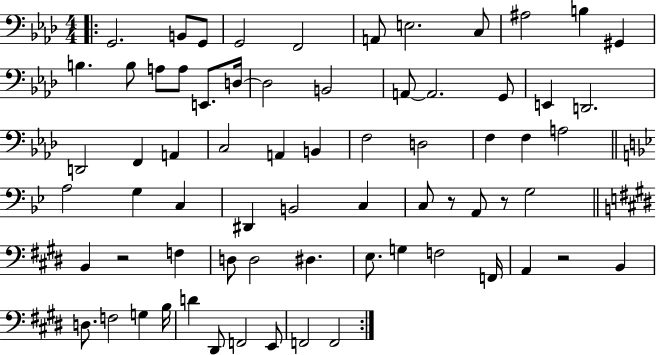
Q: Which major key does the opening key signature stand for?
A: Ab major